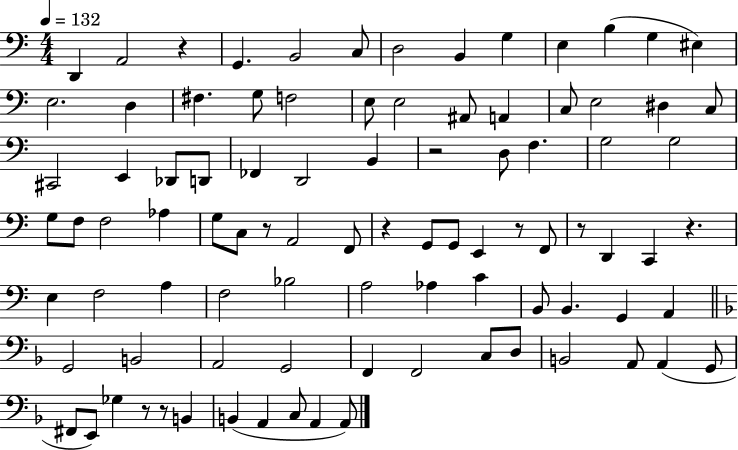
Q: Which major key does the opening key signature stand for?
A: C major